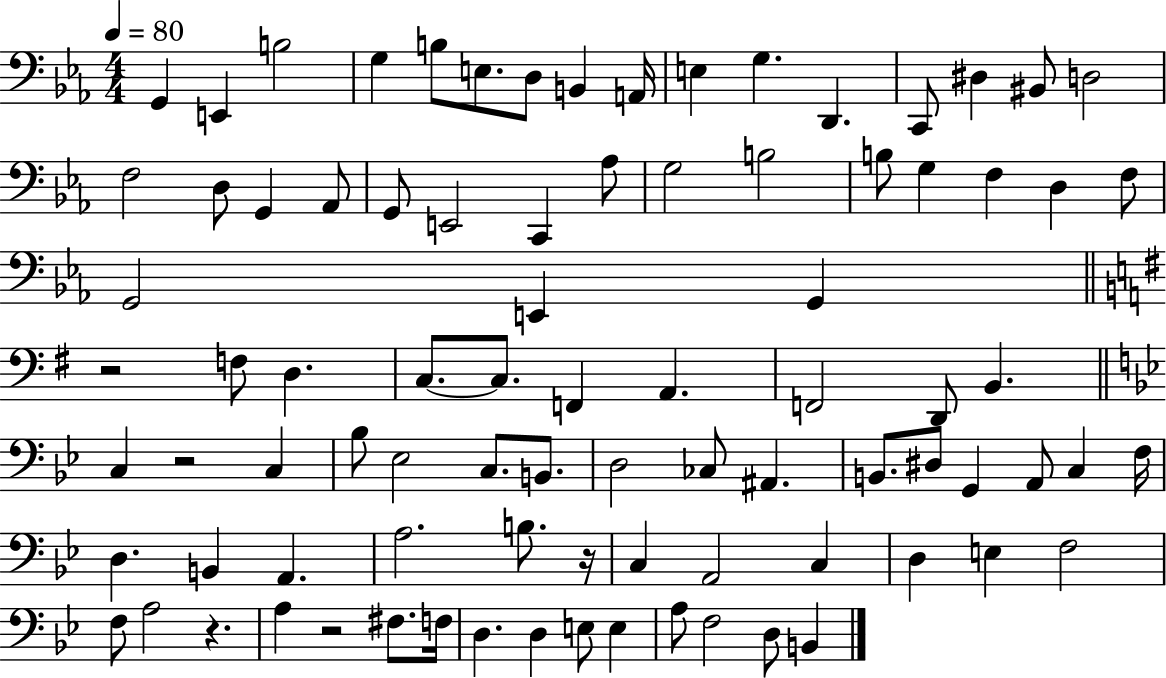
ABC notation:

X:1
T:
M:4/4
L:1/8
Q:1/4=80
K:Eb clef=bass
G,,2 =E,,2 =B,4 | G,2 =B, =E,3/2 D, =B,,2 =A,,/2 | =E,2 G,3 D,,3 | C,, ^D,2 ^B,, =D,4 |
F,4 D, G,,2 A,, | G,, =E,,4 C,,2 A, | G,4 =B,4 | =B, G,2 F,2 D,2 F, |
G,,4 =E,,2 G,,2 ||
K:G clef=bass
z4 =F, D,3 | C,3/2- C,3/2 =F,,2 A,,3 | =F,,4 D,, B,,3 ||
K:Bb clef=bass
C,2 z4 C,2 | B, E,4 C,3/2 =B,,3/2 | D,4 _C, ^A,,3 | =B,,3/2 ^D, G,,2 A,, C,2 F,/2 |
D,3 =B,,2 A,,3 | A,6 =B,3/2 z/2 | C,2 A,,4 C,2 | D,2 =E,2 F,4 |
F, A,4 z3 | A,2 z4 ^F,3/2 =F,/2 | D,3 D,2 =E, =E,2 | A, F,4 D, =B,,2 |]